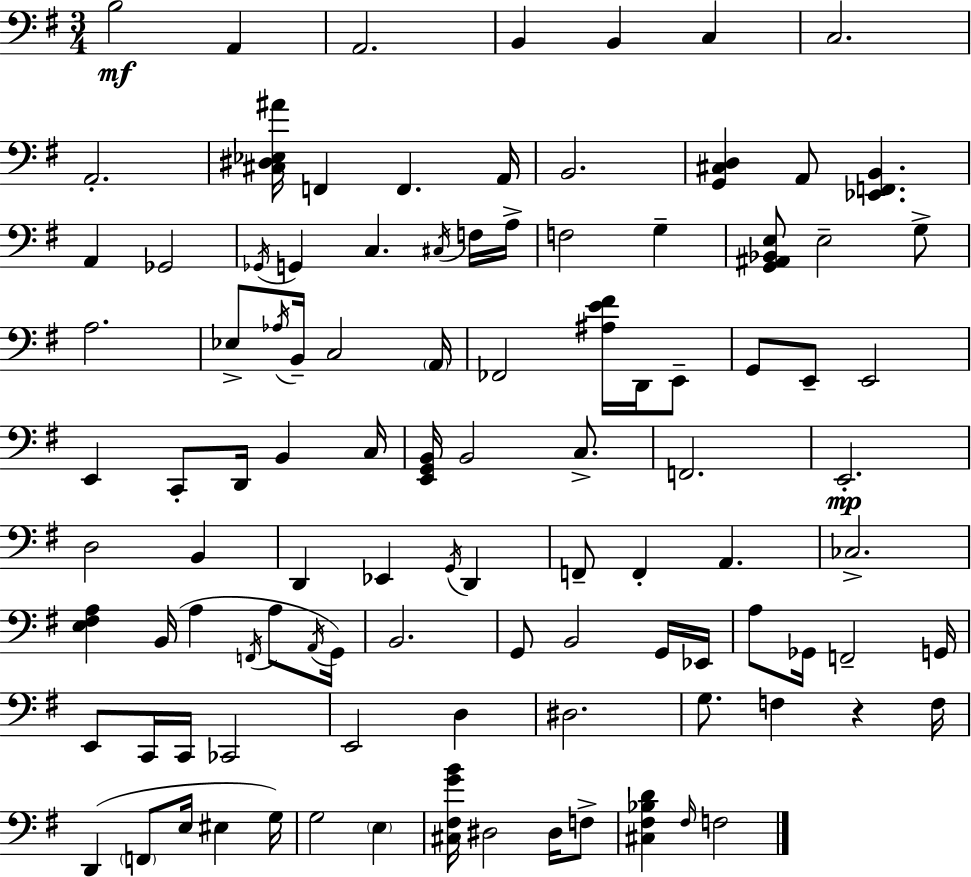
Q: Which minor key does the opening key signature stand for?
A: E minor